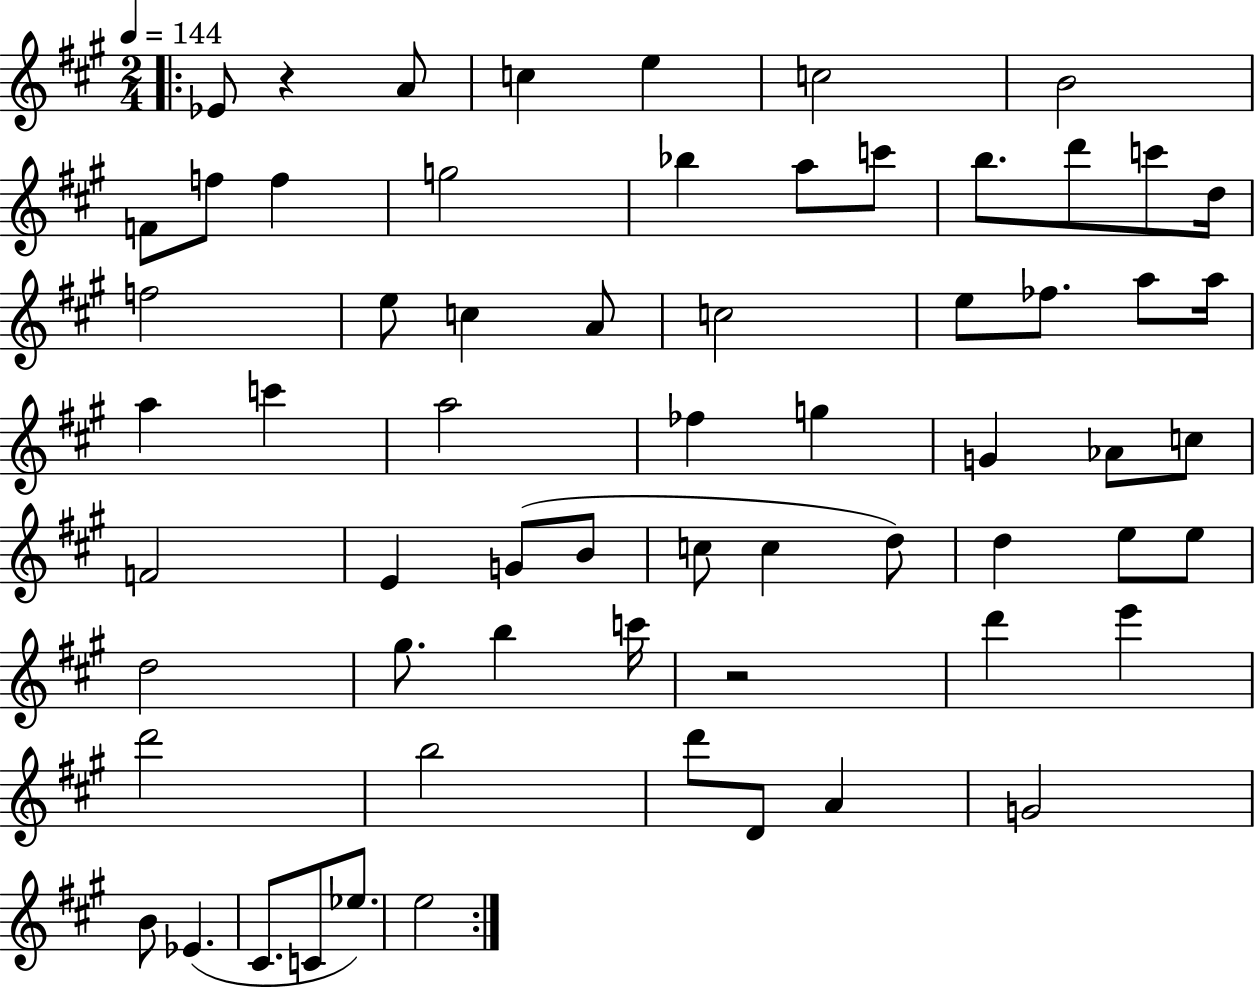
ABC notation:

X:1
T:
M:2/4
L:1/8
Q:1/4=144
K:A
|: _E z2 A | =c2 e2 | =c4 | B4 |
=F =f =f2 | =g4 | _b2 a =c' | b3/2 d' =c' d/2 |
=f4 | e =c2 A | =c4 | e _f3/2 a a/2 |
a2 =c'2 | a4 | _f2 =g2 | =G2 _A =c |
=F4 | E2 (=G B | =c =c2 d) | d2 e e |
d4 | g3/2 b2 =c'/2 | z4 | d'2 e'2 |
d'4 | b4 | d' D A2 | =G4 |
B (_E3 | C3/2 =C _e3/2) | e4 :|